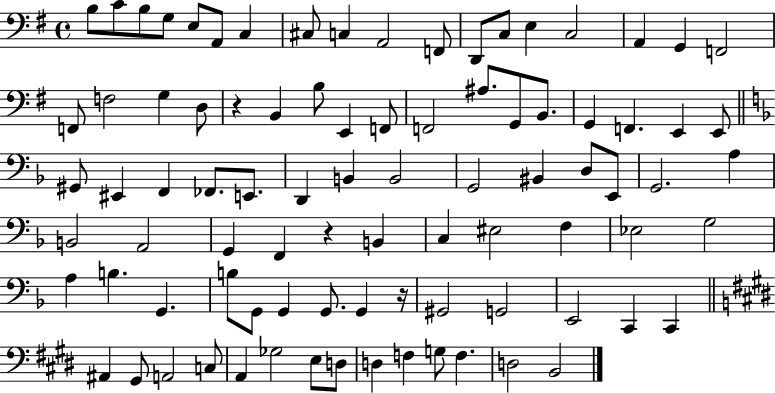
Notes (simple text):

B3/e C4/e B3/e G3/e E3/e A2/e C3/q C#3/e C3/q A2/h F2/e D2/e C3/e E3/q C3/h A2/q G2/q F2/h F2/e F3/h G3/q D3/e R/q B2/q B3/e E2/q F2/e F2/h A#3/e. G2/e B2/e. G2/q F2/q. E2/q E2/e G#2/e E#2/q F2/q Fb2/e. E2/e. D2/q B2/q B2/h G2/h B#2/q D3/e E2/e G2/h. A3/q B2/h A2/h G2/q F2/q R/q B2/q C3/q E#3/h F3/q Eb3/h G3/h A3/q B3/q. G2/q. B3/e G2/e G2/q G2/e. G2/q R/s G#2/h G2/h E2/h C2/q C2/q A#2/q G#2/e A2/h C3/e A2/q Gb3/h E3/e D3/e D3/q F3/q G3/e F3/q. D3/h B2/h